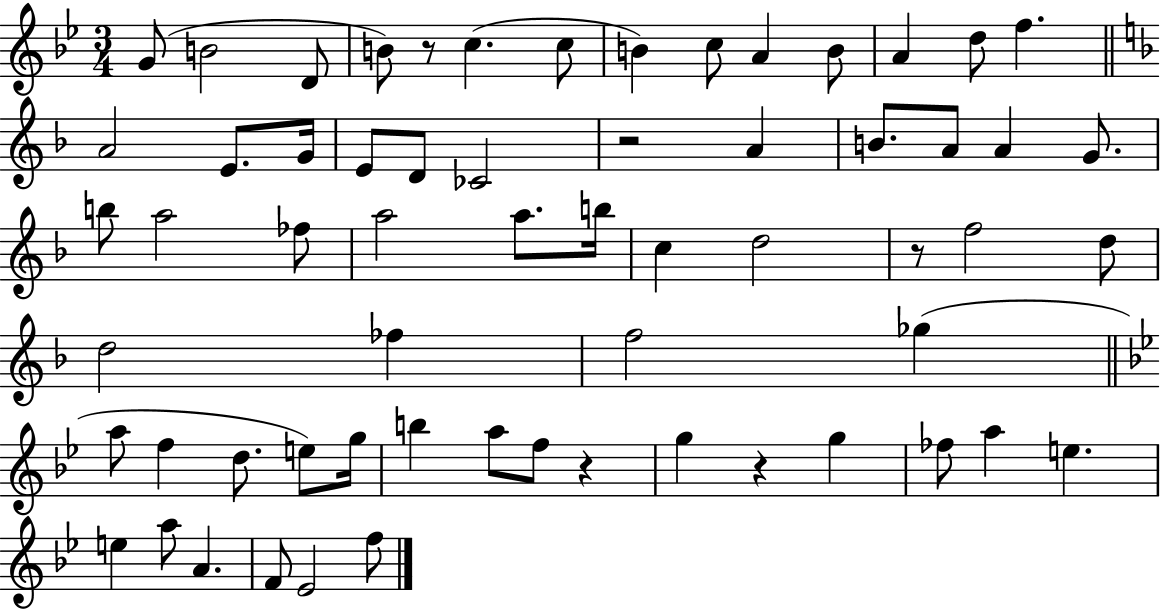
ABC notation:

X:1
T:
M:3/4
L:1/8
K:Bb
(G =B4 D | =B) z (c3 c | =B2) c A2 =B | A2 d f3 ||
K:F
A4 E3/2 G/2 | E D _C4 | z4 A2 | =B3/2 A A2 G3/2 |
=b a4 _f | a4 a3/2 =b/2 | c2 d4 | z f4 d |
d4 _f2 | f4 (_g2 ||
K:Gm
a f2 d3/2 =e) g/2 | =b2 a f z2 | g2 z2 g2 | _f a2 =e3 |
=e2 a A3 | F E4 f |]